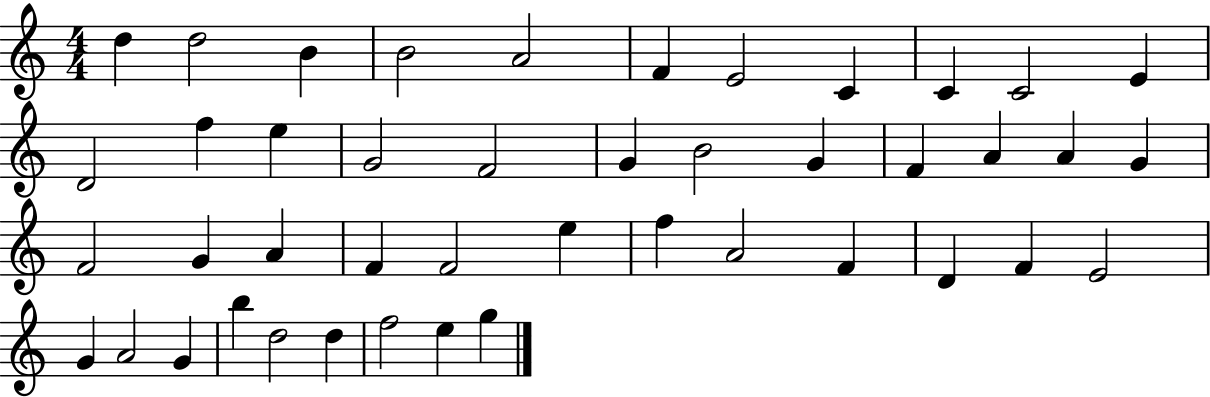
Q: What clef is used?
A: treble